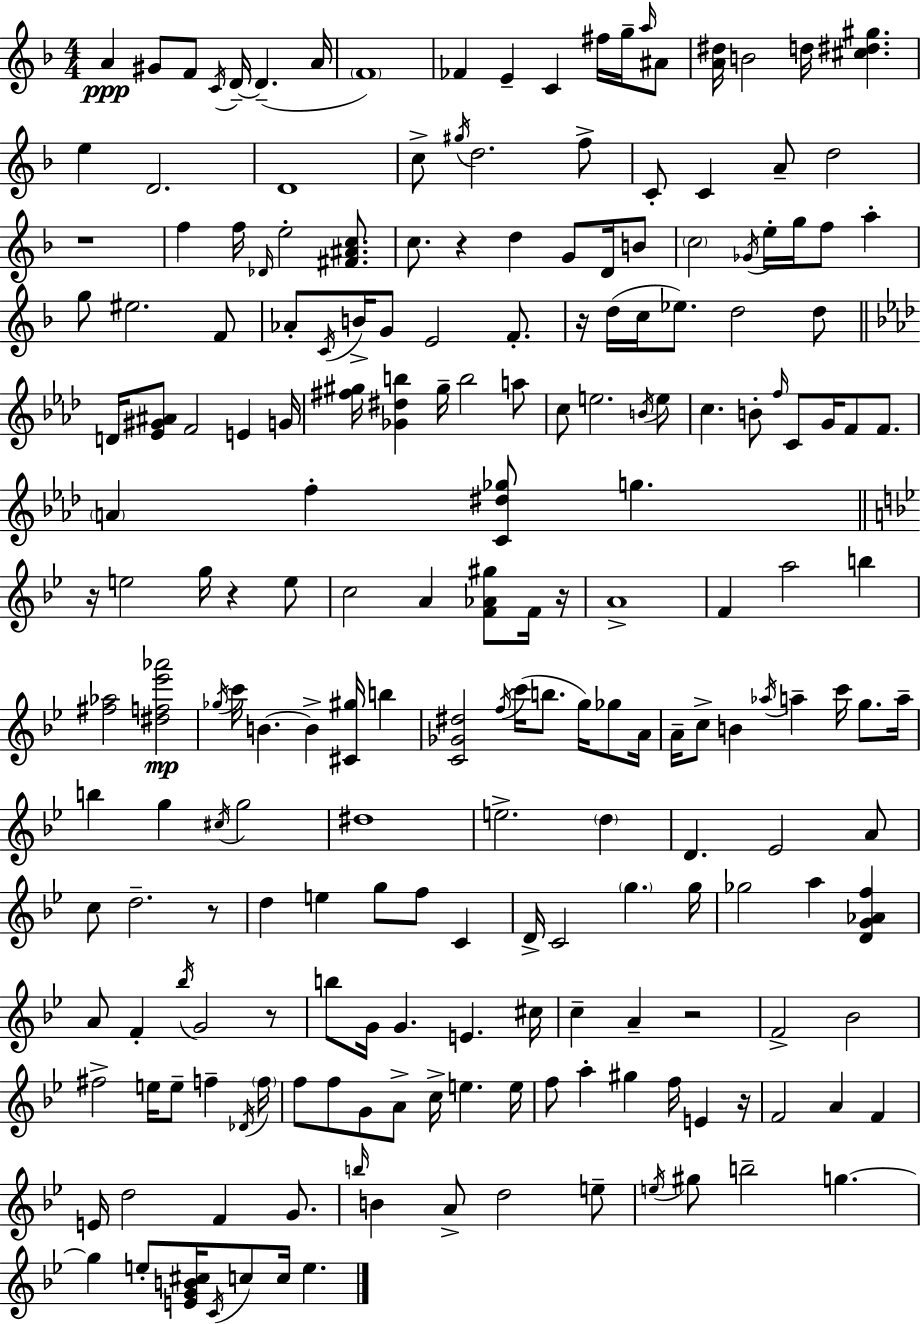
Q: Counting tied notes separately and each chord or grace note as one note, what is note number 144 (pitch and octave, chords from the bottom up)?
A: A4